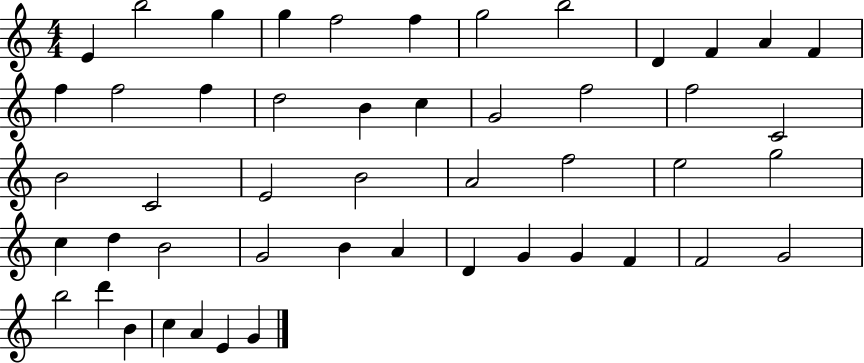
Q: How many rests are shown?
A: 0